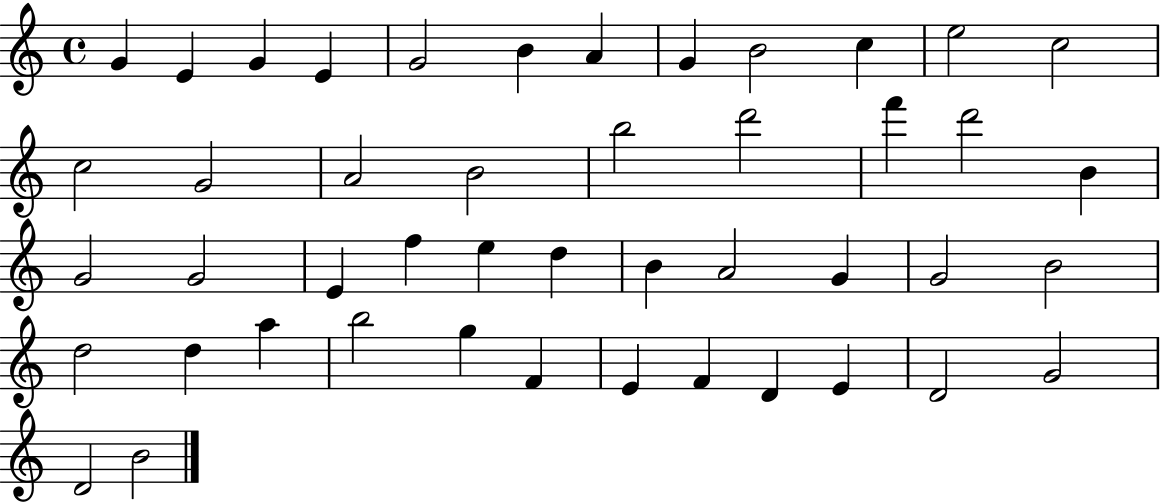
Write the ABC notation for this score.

X:1
T:
M:C
L:1/8
K:C
G2 E2 G2 E2 | G4 B2 A2 | G2 B4 c2 | e4 c4 |
c4 G4 | A4 B4 | b4 d'4 | f'2 d'4 B2 |
G4 G4 | E2 f2 e2 d2 | B2 A4 G2 | G4 B4 |
d4 d2 a2 | b4 g2 F2 | E2 F2 D2 E2 | D4 G4 |
D4 B4 |]